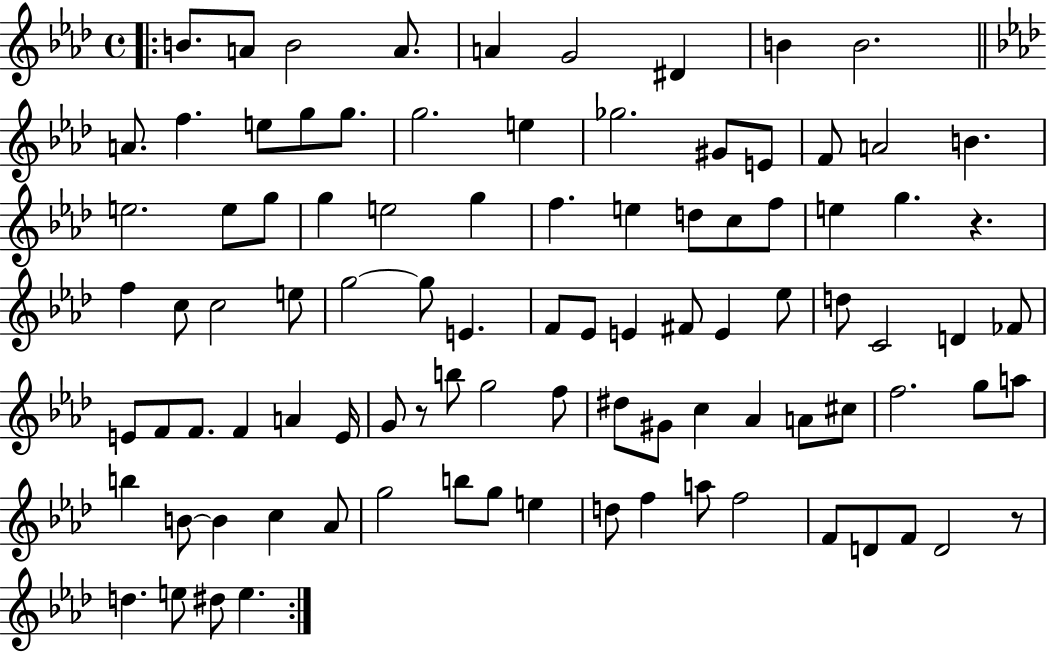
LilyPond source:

{
  \clef treble
  \time 4/4
  \defaultTimeSignature
  \key aes \major
  \repeat volta 2 { \bar ".|:" b'8. a'8 b'2 a'8. | a'4 g'2 dis'4 | b'4 b'2. | \bar "||" \break \key f \minor a'8. f''4. e''8 g''8 g''8. | g''2. e''4 | ges''2. gis'8 e'8 | f'8 a'2 b'4. | \break e''2. e''8 g''8 | g''4 e''2 g''4 | f''4. e''4 d''8 c''8 f''8 | e''4 g''4. r4. | \break f''4 c''8 c''2 e''8 | g''2~ g''8 e'4. | f'8 ees'8 e'4 fis'8 e'4 ees''8 | d''8 c'2 d'4 fes'8 | \break e'8 f'8 f'8. f'4 a'4 e'16 | g'8 r8 b''8 g''2 f''8 | dis''8 gis'8 c''4 aes'4 a'8 cis''8 | f''2. g''8 a''8 | \break b''4 b'8~ b'4 c''4 aes'8 | g''2 b''8 g''8 e''4 | d''8 f''4 a''8 f''2 | f'8 d'8 f'8 d'2 r8 | \break d''4. e''8 dis''8 e''4. | }
}